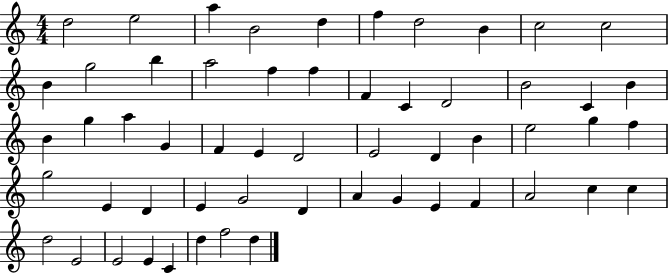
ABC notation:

X:1
T:
M:4/4
L:1/8
K:C
d4 e4 | a2 B4 d2 | f2 d4 B2 | c4 c4 |
B2 g4 b2 | a4 f2 f2 | F2 C2 D4 | B4 C2 B2 |
B2 g2 a2 G2 | F2 E2 D4 | E4 D2 B2 | e4 g2 f2 |
g4 E2 D2 | E2 G4 D2 | A2 G2 E2 F2 | A4 c2 c2 |
d4 E4 | E4 E2 C2 | d2 f4 d2 |]